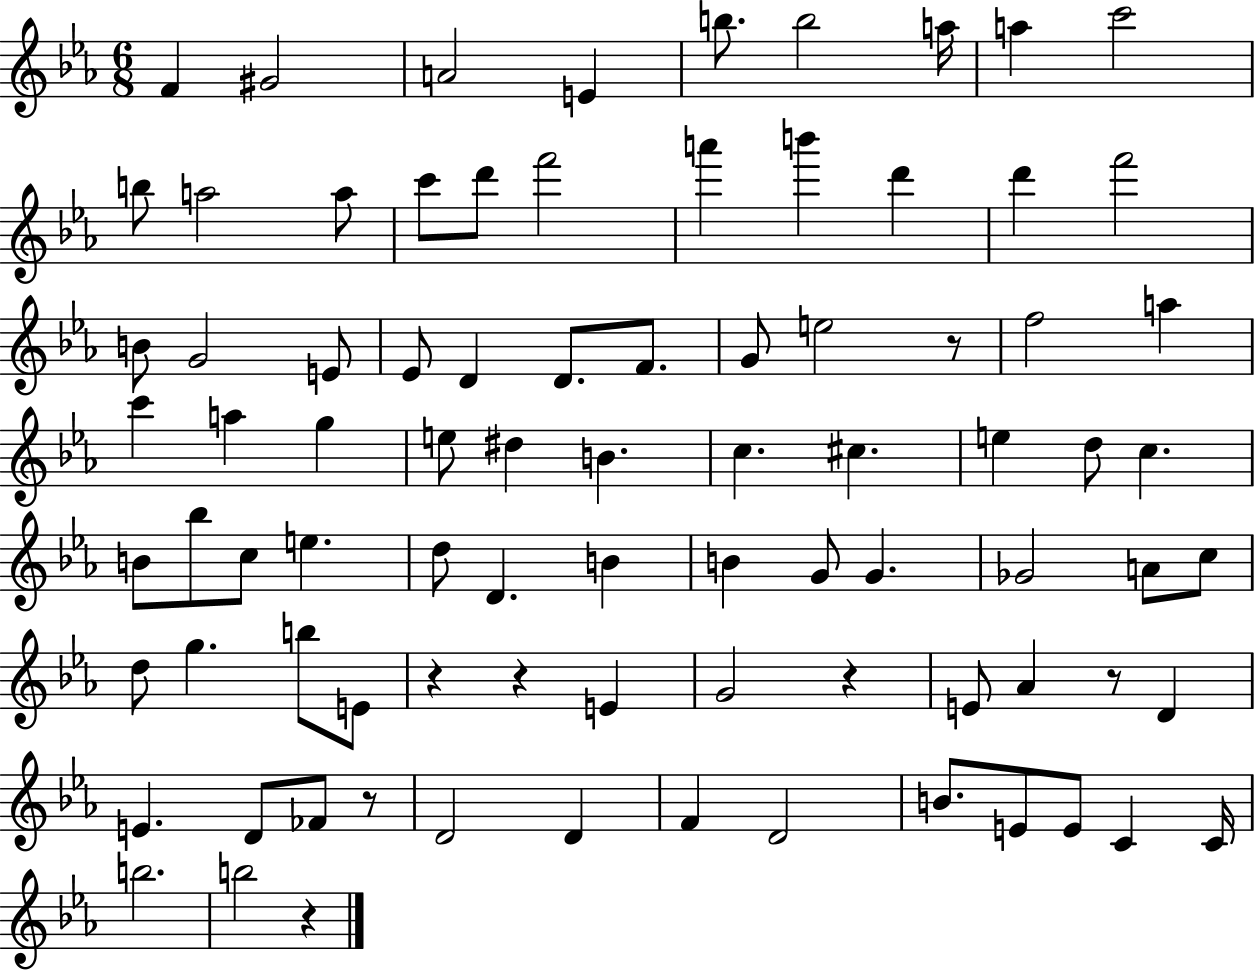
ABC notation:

X:1
T:
M:6/8
L:1/8
K:Eb
F2 ^G4 | =A4 =E2 | =b3/2 =b4 =a/2 | =a2 c'4 |
=b =a4 =a | c' d' f'4 | =a'2 =b'2 d'2 | d'2 f'4 |
=B G4 =E | E D2 D3/2 F3/2 | G =e4 z | f4 =a2 |
c'2 =a2 g2 | =e ^d2 =B3 | c3 ^c3 | =e2 d c3 |
=B _b c =e3 | d D3 =B2 | =B2 G G3 | _G4 =A c |
d g3 =b =E | z2 z2 =E2 | G4 z2 | =E A2 z D2 |
=E3 D _F z | D4 D2 | F2 D4 | =B3/2 =E =E C2 C/2 |
=b6 | =b4 z2 |]